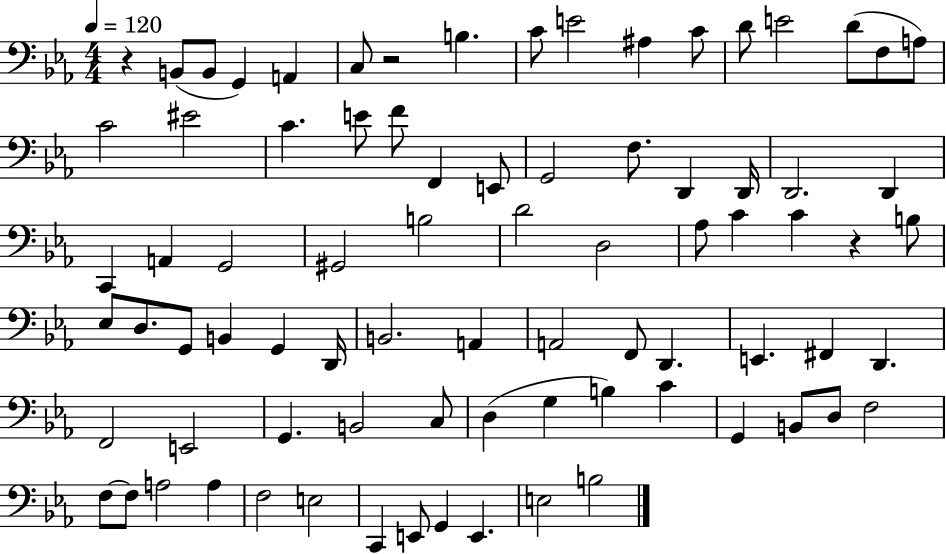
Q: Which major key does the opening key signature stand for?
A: Eb major